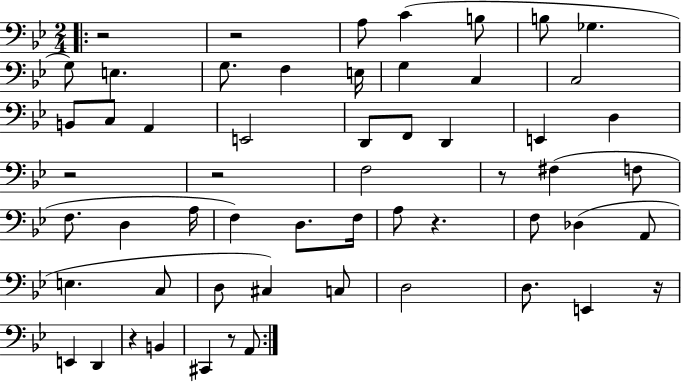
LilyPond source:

{
  \clef bass
  \numericTimeSignature
  \time 2/4
  \key bes \major
  \repeat volta 2 { \bar ".|:" r2 | r2 | a8 c'4( b8 | b8 ges4. | \break g8) e4. | g8. f4 e16 | g4 c4 | c2 | \break b,8 c8 a,4 | e,2 | d,8 f,8 d,4 | e,4 d4 | \break r2 | r2 | f2 | r8 fis4( f8 | \break f8. d4 a16 | f4) d8. f16 | a8 r4. | f8 des4( a,8 | \break e4. c8 | d8 cis4) c8 | d2 | d8. e,4 r16 | \break e,4 d,4 | r4 b,4 | cis,4 r8 a,8 | }
}